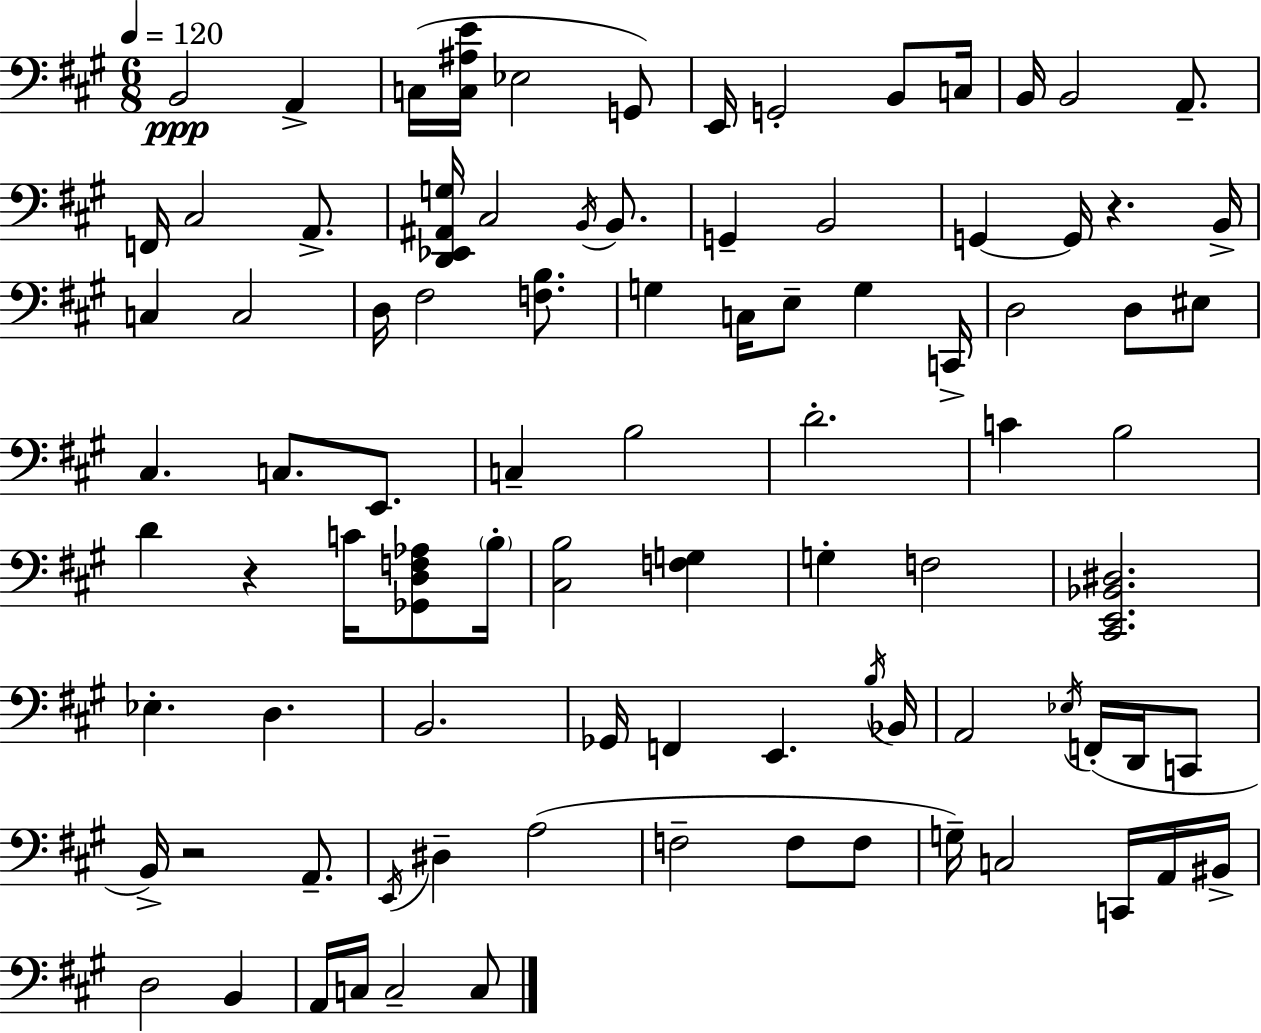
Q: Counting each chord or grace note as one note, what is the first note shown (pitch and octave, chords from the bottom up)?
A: B2